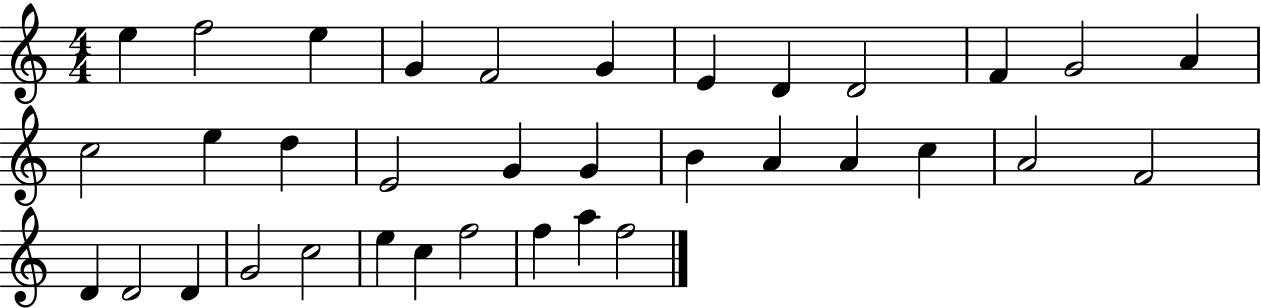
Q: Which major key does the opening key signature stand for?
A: C major